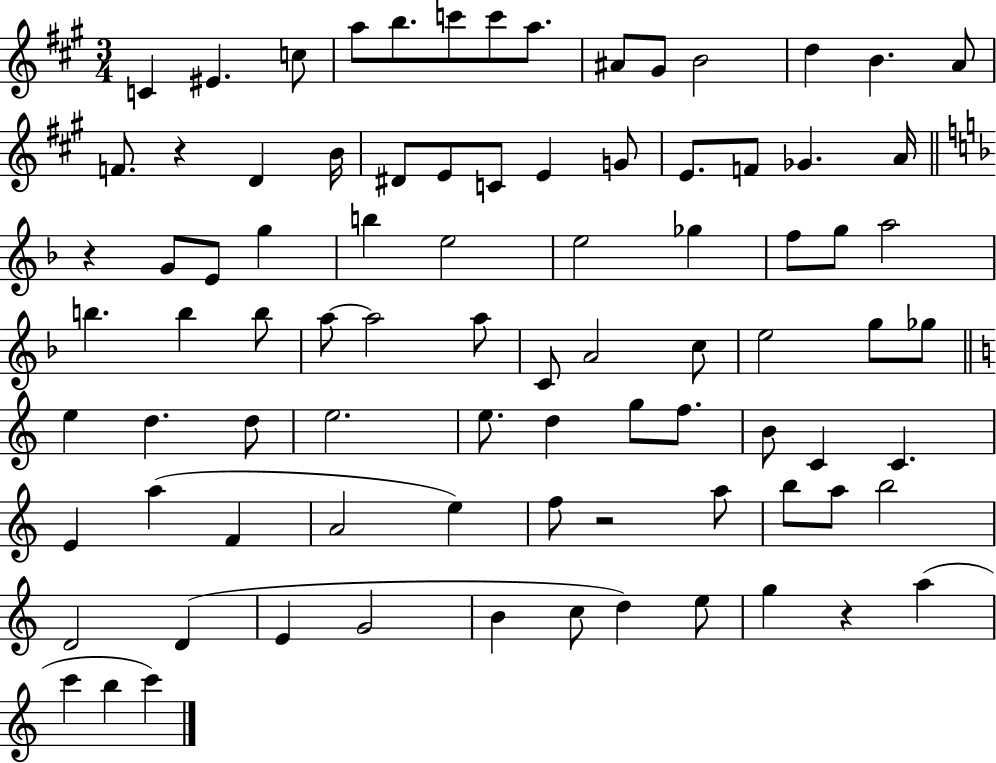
{
  \clef treble
  \numericTimeSignature
  \time 3/4
  \key a \major
  c'4 eis'4. c''8 | a''8 b''8. c'''8 c'''8 a''8. | ais'8 gis'8 b'2 | d''4 b'4. a'8 | \break f'8. r4 d'4 b'16 | dis'8 e'8 c'8 e'4 g'8 | e'8. f'8 ges'4. a'16 | \bar "||" \break \key f \major r4 g'8 e'8 g''4 | b''4 e''2 | e''2 ges''4 | f''8 g''8 a''2 | \break b''4. b''4 b''8 | a''8~ a''2 a''8 | c'8 a'2 c''8 | e''2 g''8 ges''8 | \break \bar "||" \break \key a \minor e''4 d''4. d''8 | e''2. | e''8. d''4 g''8 f''8. | b'8 c'4 c'4. | \break e'4 a''4( f'4 | a'2 e''4) | f''8 r2 a''8 | b''8 a''8 b''2 | \break d'2 d'4( | e'4 g'2 | b'4 c''8 d''4) e''8 | g''4 r4 a''4( | \break c'''4 b''4 c'''4) | \bar "|."
}